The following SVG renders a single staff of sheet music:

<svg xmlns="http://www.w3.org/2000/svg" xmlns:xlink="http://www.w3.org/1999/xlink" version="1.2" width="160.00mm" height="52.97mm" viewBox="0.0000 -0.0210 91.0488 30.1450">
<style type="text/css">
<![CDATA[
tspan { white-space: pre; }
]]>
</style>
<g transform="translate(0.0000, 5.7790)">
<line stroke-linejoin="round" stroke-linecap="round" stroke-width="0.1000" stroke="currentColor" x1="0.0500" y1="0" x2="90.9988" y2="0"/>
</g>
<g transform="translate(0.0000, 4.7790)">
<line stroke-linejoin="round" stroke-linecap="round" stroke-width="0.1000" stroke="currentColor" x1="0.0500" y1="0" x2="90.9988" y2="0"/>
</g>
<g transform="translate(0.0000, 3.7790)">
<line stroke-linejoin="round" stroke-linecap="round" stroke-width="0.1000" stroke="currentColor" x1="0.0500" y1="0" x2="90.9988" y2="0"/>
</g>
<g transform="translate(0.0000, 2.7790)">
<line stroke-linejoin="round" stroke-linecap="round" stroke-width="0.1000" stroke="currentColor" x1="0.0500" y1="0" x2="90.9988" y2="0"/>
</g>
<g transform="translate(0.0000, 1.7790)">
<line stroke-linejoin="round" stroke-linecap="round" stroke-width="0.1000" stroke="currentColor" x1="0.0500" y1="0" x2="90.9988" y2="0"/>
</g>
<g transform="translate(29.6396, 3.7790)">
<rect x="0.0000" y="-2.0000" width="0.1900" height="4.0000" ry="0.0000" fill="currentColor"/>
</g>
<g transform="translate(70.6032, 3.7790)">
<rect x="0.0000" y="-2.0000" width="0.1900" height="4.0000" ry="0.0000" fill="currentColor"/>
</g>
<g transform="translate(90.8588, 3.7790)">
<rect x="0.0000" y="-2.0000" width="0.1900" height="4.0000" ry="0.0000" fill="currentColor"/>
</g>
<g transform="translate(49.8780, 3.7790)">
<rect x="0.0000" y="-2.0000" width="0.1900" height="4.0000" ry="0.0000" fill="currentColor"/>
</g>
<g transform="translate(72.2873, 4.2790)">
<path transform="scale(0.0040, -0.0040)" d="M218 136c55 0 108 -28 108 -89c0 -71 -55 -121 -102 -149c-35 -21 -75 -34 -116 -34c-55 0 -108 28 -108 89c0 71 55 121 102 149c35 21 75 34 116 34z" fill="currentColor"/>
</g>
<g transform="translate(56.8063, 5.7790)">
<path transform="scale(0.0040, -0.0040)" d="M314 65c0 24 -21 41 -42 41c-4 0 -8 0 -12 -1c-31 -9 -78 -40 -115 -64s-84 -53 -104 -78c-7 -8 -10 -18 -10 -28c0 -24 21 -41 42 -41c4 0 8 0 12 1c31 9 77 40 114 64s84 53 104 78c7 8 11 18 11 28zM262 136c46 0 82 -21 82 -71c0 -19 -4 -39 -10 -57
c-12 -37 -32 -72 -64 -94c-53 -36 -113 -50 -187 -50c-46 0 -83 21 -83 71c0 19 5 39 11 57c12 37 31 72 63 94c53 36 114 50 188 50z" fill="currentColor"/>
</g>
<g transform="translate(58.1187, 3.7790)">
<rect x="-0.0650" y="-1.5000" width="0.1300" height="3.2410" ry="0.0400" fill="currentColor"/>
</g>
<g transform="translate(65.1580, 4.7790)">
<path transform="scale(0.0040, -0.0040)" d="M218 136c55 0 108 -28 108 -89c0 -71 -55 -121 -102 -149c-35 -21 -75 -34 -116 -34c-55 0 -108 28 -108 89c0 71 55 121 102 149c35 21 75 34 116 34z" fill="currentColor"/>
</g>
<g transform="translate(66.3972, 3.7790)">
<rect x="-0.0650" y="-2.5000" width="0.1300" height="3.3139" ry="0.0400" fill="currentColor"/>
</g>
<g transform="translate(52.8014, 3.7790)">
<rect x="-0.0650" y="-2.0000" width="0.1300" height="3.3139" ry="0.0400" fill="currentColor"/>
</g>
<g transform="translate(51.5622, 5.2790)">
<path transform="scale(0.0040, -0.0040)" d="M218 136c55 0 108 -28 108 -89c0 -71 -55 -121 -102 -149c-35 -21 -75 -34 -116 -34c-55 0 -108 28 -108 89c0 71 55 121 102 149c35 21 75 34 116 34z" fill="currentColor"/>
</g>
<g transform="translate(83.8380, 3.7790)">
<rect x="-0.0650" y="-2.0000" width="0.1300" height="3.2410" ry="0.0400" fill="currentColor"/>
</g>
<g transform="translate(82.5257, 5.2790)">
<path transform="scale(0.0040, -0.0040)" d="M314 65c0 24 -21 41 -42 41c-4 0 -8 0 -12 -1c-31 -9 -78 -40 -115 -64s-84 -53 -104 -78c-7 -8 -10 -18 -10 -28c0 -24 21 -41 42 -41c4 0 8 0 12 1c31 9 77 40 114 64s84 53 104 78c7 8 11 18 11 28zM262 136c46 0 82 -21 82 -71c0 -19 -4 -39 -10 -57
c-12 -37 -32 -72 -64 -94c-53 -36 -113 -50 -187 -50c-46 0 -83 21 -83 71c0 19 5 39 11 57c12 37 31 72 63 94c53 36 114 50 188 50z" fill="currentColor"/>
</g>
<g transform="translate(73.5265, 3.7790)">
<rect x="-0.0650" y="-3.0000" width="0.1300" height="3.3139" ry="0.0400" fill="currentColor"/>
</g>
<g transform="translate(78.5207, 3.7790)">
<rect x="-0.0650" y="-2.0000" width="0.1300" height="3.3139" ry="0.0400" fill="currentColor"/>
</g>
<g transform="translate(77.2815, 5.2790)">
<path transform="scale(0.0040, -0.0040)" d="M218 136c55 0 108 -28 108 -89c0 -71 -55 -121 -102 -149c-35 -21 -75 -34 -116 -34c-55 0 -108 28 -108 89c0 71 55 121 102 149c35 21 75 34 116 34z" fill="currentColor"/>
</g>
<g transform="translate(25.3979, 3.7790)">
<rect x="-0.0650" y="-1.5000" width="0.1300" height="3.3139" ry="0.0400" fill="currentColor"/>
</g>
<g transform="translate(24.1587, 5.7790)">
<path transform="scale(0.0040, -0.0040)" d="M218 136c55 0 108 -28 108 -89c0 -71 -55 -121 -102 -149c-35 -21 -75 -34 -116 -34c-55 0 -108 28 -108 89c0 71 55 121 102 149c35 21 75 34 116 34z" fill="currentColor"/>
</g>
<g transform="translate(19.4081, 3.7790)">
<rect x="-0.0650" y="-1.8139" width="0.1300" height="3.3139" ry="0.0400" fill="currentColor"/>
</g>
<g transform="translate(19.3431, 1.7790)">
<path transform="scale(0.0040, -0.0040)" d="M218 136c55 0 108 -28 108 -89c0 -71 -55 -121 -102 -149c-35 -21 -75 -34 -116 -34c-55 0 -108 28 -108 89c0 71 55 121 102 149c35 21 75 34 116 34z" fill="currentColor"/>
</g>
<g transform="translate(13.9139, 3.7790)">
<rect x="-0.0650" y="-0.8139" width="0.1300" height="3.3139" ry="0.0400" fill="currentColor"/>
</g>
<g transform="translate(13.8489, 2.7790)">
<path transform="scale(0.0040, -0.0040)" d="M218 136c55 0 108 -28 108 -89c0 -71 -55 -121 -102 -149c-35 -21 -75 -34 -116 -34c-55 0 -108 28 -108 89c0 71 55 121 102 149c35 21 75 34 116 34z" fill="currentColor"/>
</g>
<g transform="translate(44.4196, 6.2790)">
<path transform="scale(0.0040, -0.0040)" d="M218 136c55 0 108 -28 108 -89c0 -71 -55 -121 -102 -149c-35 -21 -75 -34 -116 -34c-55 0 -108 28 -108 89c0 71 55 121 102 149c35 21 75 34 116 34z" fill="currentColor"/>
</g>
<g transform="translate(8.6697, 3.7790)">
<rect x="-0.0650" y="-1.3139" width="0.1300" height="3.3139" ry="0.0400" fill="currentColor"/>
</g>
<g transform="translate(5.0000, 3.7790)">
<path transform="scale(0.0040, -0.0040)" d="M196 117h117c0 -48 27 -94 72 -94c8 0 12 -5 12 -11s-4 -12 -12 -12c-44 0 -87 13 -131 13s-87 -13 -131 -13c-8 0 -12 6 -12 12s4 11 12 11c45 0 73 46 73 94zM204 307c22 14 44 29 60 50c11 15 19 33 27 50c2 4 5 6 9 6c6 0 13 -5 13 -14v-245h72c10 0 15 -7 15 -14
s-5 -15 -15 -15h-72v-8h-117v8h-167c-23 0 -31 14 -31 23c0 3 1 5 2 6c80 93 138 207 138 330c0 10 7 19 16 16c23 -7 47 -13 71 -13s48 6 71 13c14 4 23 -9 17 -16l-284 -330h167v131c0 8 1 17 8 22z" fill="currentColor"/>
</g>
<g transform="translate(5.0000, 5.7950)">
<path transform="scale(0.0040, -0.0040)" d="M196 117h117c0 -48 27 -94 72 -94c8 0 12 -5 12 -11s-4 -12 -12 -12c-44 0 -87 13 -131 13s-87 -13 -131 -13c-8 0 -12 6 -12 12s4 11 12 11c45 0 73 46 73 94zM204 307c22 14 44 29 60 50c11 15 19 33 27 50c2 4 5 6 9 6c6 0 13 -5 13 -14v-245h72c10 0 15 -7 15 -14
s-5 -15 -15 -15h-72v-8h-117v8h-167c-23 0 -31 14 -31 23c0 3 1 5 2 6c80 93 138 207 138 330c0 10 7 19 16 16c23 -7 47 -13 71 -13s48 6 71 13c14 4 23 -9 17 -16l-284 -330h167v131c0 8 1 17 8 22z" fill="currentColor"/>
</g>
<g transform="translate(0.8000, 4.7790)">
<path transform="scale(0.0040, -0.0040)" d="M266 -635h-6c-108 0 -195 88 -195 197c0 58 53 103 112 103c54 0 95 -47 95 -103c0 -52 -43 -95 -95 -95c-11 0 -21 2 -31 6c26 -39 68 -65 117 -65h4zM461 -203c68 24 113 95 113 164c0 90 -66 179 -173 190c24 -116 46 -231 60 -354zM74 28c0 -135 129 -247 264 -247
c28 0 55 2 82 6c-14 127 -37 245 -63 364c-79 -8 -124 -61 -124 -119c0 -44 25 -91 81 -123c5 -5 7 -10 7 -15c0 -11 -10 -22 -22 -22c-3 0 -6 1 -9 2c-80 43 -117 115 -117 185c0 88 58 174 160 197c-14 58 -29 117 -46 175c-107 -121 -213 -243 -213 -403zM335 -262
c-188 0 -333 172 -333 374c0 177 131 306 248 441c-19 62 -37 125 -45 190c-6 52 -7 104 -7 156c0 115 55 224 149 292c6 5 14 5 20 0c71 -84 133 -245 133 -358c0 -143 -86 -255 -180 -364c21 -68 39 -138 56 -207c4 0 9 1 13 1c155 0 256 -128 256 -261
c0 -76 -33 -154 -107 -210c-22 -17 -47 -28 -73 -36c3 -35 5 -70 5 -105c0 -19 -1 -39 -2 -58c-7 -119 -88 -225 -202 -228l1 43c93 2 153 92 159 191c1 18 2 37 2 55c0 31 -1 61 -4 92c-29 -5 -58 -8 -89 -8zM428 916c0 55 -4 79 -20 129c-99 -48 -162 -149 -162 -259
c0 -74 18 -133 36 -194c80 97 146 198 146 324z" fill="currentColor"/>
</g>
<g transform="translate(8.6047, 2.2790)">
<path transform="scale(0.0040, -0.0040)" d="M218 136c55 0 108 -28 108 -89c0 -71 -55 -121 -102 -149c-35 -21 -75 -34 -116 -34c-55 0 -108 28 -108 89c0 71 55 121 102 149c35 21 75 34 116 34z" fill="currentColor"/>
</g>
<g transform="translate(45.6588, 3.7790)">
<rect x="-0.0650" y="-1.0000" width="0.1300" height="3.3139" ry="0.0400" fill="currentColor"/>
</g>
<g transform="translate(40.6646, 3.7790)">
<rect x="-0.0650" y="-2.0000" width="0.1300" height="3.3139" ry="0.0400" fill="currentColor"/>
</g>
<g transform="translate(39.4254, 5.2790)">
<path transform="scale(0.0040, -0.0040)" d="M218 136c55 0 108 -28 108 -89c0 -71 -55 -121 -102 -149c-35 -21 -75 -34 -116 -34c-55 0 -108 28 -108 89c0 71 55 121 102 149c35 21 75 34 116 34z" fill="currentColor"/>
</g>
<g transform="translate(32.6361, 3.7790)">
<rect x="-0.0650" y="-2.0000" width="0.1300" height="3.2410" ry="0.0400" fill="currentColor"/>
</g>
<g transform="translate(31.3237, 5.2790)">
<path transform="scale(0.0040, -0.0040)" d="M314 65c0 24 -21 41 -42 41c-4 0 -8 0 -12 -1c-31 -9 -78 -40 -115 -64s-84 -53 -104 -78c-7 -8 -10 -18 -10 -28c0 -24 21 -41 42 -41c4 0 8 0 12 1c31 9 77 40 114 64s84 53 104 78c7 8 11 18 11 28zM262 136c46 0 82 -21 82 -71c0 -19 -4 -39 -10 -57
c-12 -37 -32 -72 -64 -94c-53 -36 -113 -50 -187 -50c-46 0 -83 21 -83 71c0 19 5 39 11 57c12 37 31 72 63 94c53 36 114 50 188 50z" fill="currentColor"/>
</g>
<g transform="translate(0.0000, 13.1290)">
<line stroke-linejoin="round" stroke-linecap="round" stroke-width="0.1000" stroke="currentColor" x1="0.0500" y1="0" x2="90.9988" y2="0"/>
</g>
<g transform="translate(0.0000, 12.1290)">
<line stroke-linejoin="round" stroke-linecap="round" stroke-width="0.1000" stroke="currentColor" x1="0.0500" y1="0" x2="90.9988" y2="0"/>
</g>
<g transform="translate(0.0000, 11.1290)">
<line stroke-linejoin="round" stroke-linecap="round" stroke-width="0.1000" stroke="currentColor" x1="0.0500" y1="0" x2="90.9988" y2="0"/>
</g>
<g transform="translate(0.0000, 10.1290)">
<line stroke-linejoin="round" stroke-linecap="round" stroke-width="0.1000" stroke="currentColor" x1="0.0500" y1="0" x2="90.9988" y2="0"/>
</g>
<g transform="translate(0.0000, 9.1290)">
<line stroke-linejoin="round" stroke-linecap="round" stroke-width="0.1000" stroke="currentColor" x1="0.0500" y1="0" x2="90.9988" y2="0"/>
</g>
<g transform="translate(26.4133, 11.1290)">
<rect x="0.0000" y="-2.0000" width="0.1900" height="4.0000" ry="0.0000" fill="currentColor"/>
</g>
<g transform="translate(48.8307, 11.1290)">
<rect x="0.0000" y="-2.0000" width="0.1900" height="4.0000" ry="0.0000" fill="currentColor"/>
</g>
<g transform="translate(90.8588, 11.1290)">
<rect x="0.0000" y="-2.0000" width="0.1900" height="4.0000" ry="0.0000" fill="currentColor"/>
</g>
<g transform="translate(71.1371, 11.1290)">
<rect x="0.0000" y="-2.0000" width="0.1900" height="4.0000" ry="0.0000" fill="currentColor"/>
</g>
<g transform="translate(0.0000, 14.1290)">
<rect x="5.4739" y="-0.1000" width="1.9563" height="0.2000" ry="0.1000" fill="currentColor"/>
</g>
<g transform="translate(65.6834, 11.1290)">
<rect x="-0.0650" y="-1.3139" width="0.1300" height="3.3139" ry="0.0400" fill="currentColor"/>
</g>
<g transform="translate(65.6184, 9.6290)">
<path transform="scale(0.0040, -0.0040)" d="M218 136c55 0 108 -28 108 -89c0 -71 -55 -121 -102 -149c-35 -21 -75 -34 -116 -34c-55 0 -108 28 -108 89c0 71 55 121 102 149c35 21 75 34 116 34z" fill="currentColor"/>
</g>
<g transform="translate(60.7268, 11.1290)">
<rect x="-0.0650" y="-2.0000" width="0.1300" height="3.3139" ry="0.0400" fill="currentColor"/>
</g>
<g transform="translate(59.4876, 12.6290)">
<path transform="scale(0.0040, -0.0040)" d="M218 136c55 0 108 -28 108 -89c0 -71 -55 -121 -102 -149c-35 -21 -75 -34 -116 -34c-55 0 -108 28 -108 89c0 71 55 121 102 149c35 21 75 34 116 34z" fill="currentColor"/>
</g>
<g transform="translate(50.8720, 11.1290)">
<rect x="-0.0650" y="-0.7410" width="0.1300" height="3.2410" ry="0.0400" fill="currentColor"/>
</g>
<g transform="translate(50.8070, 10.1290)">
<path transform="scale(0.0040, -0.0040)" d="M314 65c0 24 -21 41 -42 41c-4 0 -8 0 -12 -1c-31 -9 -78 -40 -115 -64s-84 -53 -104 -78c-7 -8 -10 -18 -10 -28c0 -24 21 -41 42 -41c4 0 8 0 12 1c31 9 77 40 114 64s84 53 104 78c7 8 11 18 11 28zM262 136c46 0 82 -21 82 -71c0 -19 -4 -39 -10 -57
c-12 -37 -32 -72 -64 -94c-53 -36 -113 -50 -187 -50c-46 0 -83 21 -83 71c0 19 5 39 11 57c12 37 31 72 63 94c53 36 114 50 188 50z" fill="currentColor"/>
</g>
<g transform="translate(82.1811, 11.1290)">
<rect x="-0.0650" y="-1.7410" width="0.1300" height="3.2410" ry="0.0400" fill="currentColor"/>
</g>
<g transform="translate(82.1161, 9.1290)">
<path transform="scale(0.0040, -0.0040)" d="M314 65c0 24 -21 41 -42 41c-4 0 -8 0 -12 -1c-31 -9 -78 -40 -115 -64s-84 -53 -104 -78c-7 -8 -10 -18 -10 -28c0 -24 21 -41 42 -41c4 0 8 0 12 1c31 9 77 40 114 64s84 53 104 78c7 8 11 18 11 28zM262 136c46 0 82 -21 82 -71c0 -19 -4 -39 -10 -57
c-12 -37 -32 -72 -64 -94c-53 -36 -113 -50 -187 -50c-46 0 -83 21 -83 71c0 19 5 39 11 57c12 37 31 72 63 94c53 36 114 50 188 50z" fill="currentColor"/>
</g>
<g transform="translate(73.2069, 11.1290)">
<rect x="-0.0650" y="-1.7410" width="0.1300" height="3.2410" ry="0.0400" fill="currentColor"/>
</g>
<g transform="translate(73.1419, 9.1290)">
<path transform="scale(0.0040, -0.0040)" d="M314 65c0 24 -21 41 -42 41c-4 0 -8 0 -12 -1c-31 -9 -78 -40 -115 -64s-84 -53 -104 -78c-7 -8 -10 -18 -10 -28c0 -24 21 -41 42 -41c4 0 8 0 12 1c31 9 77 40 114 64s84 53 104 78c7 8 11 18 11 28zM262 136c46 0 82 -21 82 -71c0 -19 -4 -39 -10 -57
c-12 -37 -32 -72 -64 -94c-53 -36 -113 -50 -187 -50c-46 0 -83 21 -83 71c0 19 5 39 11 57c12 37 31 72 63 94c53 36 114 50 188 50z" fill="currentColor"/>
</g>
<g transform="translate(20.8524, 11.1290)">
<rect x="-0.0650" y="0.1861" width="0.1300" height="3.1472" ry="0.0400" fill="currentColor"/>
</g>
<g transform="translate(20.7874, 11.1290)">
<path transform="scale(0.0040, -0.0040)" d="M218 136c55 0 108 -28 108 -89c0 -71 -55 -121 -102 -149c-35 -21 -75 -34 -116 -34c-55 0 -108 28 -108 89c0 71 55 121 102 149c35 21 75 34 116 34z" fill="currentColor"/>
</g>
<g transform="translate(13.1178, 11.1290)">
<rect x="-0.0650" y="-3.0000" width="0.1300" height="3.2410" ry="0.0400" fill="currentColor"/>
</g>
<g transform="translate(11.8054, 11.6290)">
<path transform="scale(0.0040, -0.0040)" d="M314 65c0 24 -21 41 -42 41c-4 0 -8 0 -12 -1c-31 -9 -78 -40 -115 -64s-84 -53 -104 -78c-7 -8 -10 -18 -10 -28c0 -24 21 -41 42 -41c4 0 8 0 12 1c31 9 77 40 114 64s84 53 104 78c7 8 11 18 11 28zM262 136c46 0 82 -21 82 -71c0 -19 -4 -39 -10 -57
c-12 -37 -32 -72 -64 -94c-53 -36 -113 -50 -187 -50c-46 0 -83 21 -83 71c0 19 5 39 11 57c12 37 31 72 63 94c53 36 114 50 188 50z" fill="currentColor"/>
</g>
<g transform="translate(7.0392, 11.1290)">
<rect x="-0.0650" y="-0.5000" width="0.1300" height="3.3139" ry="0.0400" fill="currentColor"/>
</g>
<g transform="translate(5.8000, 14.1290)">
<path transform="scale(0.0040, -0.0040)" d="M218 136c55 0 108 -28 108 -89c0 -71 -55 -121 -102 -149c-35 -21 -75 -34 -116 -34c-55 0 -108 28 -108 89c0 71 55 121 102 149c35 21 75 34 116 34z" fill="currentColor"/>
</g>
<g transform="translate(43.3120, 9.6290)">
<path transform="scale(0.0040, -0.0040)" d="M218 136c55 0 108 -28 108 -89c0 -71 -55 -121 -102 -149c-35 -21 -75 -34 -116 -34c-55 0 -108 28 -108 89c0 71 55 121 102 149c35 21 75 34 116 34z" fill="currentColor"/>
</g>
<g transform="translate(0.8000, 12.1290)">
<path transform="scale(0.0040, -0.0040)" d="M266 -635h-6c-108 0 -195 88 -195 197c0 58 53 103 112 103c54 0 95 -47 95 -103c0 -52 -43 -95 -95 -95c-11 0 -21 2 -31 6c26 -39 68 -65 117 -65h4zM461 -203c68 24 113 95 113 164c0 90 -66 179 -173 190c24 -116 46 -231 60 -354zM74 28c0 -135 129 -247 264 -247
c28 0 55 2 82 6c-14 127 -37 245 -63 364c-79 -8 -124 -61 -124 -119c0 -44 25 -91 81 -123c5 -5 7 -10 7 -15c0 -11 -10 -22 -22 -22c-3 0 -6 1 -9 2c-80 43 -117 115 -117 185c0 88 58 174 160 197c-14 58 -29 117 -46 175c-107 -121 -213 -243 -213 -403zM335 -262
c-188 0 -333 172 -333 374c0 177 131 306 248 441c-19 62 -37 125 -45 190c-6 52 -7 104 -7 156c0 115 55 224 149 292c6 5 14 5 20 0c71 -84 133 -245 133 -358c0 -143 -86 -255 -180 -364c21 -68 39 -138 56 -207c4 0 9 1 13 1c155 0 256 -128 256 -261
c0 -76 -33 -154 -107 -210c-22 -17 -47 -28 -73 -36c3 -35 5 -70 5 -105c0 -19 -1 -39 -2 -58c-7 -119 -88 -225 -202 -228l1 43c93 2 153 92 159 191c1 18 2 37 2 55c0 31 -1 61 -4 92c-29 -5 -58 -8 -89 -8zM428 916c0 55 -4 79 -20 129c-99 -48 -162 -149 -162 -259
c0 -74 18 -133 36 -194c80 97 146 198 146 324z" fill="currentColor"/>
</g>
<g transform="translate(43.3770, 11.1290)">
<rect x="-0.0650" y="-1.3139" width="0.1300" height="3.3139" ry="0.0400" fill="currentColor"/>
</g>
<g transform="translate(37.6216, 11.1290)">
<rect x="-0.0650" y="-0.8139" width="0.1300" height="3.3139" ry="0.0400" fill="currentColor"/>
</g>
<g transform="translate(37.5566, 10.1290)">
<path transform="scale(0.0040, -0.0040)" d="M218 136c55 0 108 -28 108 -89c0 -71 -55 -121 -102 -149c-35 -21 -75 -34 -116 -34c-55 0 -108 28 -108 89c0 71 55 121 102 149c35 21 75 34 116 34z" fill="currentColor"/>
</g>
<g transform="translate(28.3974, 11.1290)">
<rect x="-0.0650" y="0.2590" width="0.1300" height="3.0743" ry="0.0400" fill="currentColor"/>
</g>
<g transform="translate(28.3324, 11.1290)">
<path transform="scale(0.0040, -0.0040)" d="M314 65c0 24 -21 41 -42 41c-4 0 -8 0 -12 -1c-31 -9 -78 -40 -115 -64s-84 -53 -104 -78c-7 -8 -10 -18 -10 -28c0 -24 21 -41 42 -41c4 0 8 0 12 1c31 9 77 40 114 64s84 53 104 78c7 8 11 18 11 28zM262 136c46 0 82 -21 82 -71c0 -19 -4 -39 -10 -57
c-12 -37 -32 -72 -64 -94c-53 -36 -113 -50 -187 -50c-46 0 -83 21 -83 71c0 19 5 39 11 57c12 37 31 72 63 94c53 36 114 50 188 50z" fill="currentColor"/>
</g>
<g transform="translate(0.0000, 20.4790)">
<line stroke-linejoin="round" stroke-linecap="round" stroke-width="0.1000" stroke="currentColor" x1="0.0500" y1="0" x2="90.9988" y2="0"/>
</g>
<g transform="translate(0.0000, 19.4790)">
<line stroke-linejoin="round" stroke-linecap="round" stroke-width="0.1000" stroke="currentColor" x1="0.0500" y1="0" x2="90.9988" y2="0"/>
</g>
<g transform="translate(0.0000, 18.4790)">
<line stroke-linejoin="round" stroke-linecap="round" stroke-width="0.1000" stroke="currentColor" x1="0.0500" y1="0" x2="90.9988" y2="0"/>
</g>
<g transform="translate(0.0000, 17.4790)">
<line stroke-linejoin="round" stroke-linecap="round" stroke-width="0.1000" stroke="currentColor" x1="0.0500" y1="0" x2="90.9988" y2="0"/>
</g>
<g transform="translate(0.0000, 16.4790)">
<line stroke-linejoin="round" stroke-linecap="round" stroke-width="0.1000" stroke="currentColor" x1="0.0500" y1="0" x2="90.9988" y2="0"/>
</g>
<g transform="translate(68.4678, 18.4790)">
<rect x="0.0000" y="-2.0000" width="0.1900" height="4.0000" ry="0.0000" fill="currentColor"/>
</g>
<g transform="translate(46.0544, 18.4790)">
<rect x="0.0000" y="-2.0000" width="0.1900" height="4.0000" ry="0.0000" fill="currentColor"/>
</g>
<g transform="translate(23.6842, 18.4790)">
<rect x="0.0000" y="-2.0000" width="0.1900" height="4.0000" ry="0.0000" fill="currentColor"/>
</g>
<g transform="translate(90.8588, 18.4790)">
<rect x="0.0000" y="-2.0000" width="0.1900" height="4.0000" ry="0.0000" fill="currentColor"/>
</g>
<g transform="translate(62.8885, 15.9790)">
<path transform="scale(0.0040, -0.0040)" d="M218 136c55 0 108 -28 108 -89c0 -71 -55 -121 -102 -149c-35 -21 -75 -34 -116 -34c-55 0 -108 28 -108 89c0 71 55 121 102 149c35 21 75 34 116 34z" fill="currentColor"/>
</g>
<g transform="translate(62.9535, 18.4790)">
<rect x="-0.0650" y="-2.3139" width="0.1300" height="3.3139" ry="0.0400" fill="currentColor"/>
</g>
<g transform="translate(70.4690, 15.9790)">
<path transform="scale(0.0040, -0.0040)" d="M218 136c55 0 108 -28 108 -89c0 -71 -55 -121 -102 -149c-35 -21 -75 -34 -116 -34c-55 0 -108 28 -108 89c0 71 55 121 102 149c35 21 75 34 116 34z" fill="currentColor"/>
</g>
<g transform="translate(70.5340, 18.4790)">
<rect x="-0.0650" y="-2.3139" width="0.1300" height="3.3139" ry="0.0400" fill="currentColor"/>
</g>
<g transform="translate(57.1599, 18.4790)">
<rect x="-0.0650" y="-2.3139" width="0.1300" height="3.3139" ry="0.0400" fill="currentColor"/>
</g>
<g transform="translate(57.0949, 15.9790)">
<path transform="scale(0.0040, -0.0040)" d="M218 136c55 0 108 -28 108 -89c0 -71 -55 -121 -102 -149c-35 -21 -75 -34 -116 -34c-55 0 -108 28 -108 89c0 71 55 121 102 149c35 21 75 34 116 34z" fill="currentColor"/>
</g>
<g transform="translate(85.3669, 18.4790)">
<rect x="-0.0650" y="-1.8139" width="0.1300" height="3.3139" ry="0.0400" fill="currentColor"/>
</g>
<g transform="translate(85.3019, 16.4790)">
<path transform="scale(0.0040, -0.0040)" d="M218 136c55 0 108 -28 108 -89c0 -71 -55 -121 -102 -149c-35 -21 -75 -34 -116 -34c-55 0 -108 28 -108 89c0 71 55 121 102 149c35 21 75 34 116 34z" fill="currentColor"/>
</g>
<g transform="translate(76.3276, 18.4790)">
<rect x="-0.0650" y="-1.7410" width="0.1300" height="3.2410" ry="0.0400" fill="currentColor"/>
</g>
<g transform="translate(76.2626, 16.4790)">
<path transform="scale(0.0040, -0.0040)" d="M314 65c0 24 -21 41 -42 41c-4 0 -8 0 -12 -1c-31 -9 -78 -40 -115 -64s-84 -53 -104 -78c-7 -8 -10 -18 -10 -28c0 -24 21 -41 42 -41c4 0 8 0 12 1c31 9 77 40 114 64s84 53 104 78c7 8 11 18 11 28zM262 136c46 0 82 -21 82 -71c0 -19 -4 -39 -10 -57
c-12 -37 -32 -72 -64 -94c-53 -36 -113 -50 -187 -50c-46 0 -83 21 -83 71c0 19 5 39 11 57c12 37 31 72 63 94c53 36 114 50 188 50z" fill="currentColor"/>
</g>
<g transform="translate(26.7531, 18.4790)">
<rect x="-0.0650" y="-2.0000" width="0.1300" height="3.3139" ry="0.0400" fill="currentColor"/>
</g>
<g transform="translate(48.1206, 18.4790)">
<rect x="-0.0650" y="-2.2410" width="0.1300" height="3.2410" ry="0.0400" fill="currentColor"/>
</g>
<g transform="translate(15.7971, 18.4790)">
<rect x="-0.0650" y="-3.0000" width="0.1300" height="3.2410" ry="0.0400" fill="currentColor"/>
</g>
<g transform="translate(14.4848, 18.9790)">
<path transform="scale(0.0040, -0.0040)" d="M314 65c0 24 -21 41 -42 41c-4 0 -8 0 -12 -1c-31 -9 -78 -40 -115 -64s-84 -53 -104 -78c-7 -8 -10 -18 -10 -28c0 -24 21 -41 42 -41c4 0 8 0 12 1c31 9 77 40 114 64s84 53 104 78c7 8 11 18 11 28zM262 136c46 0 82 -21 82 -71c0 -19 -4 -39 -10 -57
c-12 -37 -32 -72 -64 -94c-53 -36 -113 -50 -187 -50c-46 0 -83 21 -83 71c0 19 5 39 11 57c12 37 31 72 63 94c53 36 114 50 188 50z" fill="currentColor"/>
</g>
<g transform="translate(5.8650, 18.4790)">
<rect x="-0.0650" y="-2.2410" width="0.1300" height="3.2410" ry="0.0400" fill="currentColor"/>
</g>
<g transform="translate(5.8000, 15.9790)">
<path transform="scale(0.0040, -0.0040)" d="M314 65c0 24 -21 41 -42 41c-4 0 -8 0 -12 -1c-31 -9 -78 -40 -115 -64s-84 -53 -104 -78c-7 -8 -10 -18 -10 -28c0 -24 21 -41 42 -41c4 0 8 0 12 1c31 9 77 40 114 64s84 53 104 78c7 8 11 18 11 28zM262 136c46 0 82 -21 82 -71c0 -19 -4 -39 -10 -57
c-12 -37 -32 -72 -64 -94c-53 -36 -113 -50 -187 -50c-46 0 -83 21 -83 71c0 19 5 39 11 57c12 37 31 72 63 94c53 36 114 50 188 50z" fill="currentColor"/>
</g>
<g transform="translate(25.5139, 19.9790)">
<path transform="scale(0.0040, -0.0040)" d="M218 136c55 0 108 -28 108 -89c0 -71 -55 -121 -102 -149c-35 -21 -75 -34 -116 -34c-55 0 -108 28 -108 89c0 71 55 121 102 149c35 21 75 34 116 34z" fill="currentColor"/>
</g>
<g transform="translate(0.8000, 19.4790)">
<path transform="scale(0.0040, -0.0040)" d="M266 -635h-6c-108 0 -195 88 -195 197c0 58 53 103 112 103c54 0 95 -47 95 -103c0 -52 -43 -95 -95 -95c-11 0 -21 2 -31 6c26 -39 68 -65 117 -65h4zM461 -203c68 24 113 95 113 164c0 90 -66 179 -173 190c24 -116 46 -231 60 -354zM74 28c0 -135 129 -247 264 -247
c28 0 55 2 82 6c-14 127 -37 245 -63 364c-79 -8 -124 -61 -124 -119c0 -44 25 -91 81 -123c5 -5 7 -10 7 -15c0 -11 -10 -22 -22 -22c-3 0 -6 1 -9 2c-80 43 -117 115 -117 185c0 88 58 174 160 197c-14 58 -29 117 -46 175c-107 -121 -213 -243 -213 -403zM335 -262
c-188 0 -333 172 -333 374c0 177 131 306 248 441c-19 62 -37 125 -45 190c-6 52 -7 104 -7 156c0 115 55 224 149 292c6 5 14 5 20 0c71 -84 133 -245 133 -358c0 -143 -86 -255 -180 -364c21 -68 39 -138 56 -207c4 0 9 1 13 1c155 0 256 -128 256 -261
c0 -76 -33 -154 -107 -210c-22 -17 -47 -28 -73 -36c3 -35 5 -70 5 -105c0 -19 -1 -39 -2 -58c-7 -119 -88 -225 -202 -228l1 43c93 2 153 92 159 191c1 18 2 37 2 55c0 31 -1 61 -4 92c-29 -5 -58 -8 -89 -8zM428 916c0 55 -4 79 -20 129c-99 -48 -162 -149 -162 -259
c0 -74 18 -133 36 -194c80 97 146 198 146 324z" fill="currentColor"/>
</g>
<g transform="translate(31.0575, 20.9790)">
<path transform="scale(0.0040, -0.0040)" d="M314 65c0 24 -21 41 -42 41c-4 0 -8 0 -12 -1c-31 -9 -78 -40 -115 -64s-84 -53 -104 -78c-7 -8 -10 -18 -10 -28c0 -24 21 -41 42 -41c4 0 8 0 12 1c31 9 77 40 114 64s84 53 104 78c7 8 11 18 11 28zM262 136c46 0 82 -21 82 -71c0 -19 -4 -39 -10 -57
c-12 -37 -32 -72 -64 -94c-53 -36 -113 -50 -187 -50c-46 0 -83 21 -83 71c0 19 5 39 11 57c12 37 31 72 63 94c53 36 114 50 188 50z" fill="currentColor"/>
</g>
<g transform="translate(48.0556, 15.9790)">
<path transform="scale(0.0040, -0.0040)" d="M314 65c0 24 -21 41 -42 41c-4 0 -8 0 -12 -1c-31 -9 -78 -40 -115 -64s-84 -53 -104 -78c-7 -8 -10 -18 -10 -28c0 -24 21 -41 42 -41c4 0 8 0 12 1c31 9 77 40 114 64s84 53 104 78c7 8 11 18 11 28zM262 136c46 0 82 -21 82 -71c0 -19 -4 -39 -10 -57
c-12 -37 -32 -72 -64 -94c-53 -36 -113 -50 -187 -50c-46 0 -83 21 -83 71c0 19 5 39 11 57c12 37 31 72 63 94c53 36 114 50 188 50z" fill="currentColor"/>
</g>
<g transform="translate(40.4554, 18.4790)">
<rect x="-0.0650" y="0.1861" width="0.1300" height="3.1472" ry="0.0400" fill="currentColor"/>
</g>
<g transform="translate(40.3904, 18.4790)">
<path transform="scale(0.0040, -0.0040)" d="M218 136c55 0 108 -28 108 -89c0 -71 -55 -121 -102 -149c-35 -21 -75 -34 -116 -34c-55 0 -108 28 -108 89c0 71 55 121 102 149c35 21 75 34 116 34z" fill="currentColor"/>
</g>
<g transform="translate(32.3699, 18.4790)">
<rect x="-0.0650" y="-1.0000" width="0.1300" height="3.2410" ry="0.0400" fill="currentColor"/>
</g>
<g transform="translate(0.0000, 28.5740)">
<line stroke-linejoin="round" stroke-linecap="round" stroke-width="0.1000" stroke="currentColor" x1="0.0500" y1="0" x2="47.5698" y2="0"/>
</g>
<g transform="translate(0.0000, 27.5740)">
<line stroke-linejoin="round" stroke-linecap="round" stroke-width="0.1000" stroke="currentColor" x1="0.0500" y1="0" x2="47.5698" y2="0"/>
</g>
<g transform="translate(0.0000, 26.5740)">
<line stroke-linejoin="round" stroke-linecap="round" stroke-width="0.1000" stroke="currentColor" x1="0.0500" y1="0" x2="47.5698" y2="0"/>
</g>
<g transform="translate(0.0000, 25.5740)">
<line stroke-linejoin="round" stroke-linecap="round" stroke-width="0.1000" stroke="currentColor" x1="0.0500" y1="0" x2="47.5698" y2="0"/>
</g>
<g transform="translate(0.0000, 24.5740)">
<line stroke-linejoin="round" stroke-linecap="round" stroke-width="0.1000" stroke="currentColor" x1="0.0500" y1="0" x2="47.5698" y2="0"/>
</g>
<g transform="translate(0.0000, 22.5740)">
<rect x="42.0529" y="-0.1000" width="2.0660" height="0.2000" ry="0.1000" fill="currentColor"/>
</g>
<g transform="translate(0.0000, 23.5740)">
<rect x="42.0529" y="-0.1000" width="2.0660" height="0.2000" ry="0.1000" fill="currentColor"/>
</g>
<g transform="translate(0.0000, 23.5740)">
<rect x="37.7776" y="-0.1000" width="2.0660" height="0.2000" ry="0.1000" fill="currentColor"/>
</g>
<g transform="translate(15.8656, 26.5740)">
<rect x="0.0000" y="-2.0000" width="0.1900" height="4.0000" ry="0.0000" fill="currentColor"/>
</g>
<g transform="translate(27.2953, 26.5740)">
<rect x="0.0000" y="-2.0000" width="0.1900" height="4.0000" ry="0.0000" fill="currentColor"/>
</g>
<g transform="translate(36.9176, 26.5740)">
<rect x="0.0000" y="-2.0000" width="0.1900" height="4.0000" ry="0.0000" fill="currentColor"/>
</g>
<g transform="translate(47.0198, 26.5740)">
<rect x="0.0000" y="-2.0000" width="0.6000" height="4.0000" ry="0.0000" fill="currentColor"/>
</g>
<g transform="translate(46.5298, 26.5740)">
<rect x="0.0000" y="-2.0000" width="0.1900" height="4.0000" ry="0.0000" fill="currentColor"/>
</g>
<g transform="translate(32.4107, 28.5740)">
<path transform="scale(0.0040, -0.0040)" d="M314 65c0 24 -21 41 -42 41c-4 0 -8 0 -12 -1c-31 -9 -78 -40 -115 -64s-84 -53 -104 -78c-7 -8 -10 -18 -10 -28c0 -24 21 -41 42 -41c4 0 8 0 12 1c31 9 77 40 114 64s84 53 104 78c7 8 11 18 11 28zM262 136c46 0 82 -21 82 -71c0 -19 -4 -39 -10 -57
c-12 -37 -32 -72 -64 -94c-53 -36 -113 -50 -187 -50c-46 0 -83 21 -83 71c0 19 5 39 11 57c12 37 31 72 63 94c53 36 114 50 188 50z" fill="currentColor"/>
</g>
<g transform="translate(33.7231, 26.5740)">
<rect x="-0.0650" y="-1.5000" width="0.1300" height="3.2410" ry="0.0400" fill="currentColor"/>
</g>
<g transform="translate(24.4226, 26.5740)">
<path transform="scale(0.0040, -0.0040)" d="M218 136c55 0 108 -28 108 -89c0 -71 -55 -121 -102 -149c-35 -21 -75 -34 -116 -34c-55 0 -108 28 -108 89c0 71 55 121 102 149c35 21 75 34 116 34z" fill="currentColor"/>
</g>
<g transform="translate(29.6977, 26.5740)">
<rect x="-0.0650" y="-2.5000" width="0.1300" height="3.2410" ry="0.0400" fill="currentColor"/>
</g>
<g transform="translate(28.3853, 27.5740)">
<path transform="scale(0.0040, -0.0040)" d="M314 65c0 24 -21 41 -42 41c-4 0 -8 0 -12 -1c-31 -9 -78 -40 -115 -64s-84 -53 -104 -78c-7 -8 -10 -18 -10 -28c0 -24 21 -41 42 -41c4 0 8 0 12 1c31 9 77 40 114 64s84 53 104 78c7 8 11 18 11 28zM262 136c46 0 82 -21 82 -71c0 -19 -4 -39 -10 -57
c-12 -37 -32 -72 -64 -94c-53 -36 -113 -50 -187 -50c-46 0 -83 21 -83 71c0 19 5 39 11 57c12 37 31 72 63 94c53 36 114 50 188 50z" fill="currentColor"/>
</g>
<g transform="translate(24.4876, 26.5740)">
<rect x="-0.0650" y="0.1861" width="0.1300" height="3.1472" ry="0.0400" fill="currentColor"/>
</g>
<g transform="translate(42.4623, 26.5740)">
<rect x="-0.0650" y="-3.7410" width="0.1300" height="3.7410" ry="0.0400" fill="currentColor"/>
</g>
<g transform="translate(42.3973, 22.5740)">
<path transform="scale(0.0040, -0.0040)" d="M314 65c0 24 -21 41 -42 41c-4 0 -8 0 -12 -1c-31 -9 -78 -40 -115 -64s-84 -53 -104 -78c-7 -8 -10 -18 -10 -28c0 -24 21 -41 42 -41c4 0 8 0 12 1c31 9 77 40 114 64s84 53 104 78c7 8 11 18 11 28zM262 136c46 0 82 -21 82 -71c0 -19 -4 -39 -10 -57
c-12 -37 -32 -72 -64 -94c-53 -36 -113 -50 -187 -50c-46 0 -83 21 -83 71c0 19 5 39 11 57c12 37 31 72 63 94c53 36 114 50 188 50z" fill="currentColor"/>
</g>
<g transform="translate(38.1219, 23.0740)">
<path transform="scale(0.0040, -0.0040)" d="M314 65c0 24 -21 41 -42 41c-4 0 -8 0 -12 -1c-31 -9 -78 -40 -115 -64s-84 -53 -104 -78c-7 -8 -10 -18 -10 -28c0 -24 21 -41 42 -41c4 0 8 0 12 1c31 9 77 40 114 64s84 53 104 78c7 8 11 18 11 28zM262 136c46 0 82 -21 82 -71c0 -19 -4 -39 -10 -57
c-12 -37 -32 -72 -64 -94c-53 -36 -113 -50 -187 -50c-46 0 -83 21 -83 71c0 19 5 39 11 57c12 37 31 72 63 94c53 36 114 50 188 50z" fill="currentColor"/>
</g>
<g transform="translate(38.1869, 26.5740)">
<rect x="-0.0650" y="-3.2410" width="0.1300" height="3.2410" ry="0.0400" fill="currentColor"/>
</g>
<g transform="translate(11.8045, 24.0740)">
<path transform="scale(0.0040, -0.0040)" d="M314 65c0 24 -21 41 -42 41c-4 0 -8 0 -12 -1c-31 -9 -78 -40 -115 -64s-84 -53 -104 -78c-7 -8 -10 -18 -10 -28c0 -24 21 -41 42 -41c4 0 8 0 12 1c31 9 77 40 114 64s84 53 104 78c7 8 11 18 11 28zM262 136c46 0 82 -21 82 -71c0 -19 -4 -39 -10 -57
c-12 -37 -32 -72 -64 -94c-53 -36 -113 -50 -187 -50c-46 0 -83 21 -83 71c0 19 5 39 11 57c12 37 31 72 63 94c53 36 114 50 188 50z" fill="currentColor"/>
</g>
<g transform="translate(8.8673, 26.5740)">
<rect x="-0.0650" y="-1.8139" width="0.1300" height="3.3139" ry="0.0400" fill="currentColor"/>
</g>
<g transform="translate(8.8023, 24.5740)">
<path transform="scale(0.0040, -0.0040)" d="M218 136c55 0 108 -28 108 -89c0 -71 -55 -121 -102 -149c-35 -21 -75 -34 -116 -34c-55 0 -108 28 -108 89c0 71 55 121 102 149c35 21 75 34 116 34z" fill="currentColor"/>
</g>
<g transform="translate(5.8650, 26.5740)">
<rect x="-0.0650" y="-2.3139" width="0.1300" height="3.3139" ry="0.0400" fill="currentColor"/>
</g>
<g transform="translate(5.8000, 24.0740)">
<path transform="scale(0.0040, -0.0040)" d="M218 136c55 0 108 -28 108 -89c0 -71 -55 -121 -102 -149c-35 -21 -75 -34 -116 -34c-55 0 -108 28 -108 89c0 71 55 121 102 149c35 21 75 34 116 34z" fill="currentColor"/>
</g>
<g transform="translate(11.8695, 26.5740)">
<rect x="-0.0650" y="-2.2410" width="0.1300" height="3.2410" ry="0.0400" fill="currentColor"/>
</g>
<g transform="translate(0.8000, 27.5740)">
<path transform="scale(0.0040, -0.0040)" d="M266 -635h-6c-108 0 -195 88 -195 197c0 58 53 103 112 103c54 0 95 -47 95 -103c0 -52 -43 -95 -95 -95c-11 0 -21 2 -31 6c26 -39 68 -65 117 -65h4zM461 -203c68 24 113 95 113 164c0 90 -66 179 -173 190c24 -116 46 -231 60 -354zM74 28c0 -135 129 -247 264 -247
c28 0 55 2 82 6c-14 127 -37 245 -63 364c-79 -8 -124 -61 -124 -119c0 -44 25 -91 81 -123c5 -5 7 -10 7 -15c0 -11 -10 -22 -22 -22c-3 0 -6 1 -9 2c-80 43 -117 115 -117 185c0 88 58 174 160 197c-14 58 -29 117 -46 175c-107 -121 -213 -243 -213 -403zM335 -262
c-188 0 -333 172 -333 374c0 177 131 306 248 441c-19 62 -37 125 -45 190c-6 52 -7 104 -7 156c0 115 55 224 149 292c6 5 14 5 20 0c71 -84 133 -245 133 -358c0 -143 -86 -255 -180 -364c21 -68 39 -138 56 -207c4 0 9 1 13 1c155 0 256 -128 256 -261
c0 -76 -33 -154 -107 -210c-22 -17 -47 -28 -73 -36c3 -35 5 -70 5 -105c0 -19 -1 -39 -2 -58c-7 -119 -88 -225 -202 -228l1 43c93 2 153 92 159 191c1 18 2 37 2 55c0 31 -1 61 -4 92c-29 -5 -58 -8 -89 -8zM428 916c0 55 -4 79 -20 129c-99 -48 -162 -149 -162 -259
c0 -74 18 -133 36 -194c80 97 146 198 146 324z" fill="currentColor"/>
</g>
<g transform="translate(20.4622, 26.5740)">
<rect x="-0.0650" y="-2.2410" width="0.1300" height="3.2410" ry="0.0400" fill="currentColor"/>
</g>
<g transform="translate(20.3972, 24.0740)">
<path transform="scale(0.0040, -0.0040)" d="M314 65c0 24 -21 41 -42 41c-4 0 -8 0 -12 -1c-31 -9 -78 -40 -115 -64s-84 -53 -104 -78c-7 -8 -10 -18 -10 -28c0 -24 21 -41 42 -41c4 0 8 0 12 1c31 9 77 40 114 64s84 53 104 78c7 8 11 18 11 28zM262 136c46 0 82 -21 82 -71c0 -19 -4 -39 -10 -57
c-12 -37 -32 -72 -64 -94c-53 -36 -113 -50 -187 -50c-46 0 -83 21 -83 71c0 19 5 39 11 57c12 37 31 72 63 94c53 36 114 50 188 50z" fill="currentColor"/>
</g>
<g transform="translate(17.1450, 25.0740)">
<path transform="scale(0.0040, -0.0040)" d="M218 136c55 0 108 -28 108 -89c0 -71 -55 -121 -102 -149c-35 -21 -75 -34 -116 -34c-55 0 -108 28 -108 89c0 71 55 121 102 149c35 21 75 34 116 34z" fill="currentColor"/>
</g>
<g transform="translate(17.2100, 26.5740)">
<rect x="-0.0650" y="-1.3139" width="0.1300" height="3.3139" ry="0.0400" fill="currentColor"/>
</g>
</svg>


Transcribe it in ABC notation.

X:1
T:
M:4/4
L:1/8
K:C
e2 d2 f2 E2 | F4 F2 D2 | F2 E4 G2 | A2 F2 F4 |
C2 A4 B2 | B4 d2 e2 | d4 F2 e2 | f4 f4 |
g4 A4 | F2 D4 B2 | g4 g2 g2 | g2 f4 f2 |
g2 f2 g4 | e2 g4 B2 | G4 E4 | b4 c'4 |]